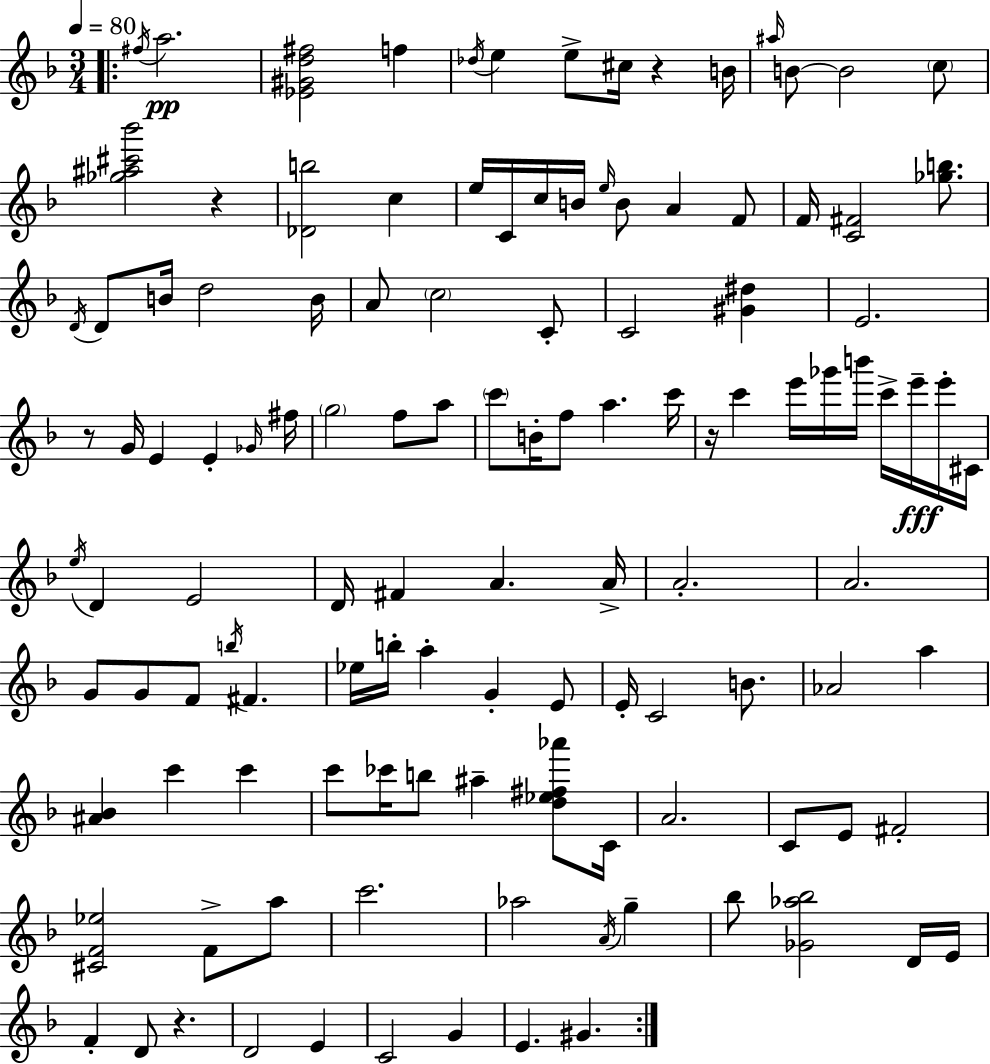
X:1
T:
M:3/4
L:1/8
Q:1/4=80
K:Dm
|: {/^f/2} !pp!a6 | [_E^Gd^f]4 =f2 | {/_d/2} e2 !accent!e ^c/2 z2 =B/2 | {^a/2} =B- =B4 c |
[_g^a^c'b']4 z2 | [_D=b]4 c2 | e/2 C/2 c/2 =B/2 {e/2} =B A2 F | F/2 [C^F]4 [_g=b]3/2 |
{/D/2} D =B/2 d4 =B/2 | A c4 .C | C4 [^G^d]2 | E6 |
z G/2 E2 .E2 {_G/2} ^f/2 | g4 f a | c' .=B/2 f a3 c'/2 | z/2 c'2 e'/2 _g'/2 =b'/2 !accent!c'/2 !fff!!tenuto!e'/2 .e'/2 ^C/2 |
{/e/2} D2 E4 | D/2 ^F2 A3 !accent!A/2 | .A6 | A6 |
G G F {/=b/2} ^F3 | _e/2 .=b/2 .a2 .G2 =E | .E/2 C4 =B3/2 | _A4 =a2 |
[^AB]2 c'2 c'2 | c' _c'/2 =b !tenuto!^a2 [d_e^f_a'] =C/2 | A6 | C E .^F4 |
[^CF_e]4 !accent!F a | c'6 | _a4 {/=A/2} !tenuto!g2 | b [_G_ab]4 D/2 E/2 |
.F2 D z3 | D4 E2 | C4 G2 | E3 ^G3 :|